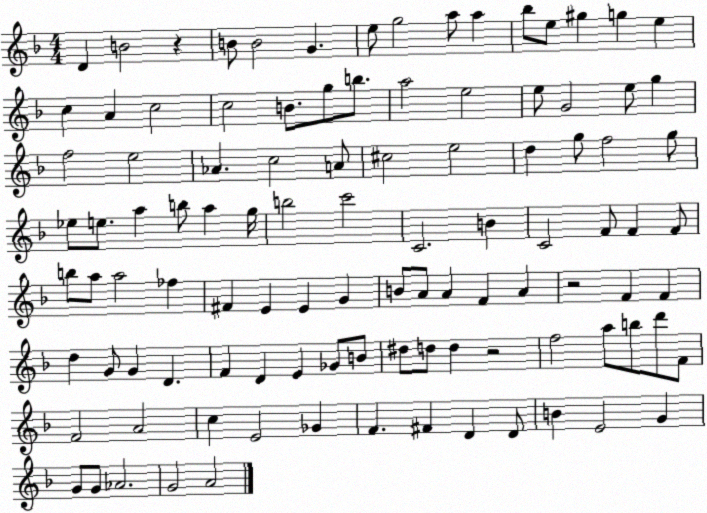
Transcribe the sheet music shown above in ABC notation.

X:1
T:
M:4/4
L:1/8
K:F
D2 =B4 z2 | =B =B4 G3 | e g4 a a2 | b e ^g2 =g2 e2 |
c2 A2 c4 | c4 =B3/2 g =b3/2 | a4 e4 | e G4 e g2 |
f4 e4 | _A3 c4 =A | ^c4 e4 | d2 g f4 g |
_e =e3/2 a2 =b a2 g/2 | =b4 c'4 | C6 =B2 | C4 F F2 F |
=b a a4 _f2 | ^F2 E2 E2 G2 | =B A A2 F2 A2 | z4 F2 F2 |
d2 G G2 D3 | F2 D2 E2 _G =B | ^d =d =d2 z4 | f4 a =b d' F |
F4 A4 | c2 E4 _G2 | F3 ^F2 D2 D | =B2 E4 G2 |
G G _A6 | G4 A4 |]